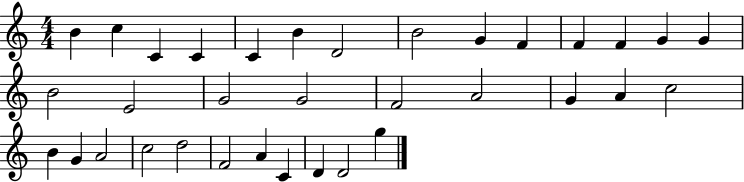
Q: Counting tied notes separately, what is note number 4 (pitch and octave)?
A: C4